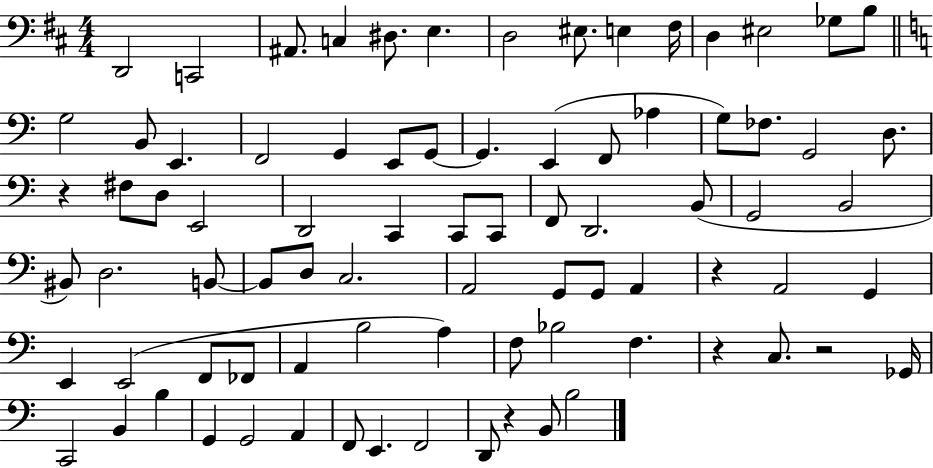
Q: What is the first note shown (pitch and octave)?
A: D2